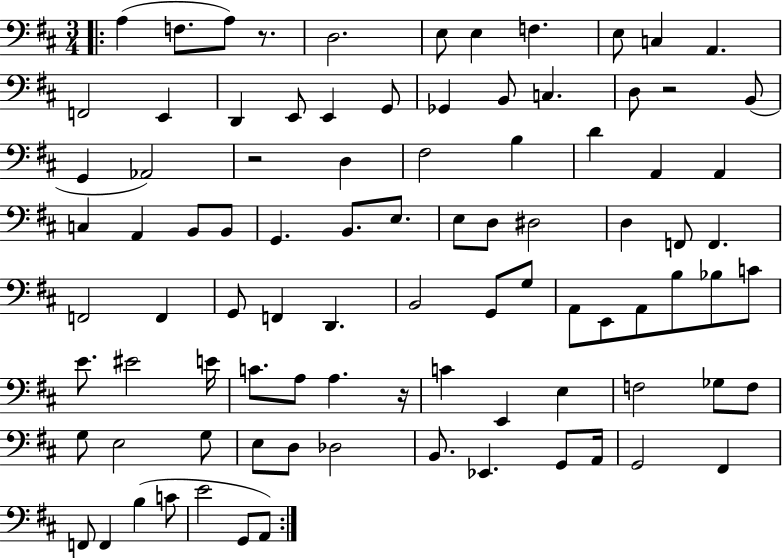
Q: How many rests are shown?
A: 4